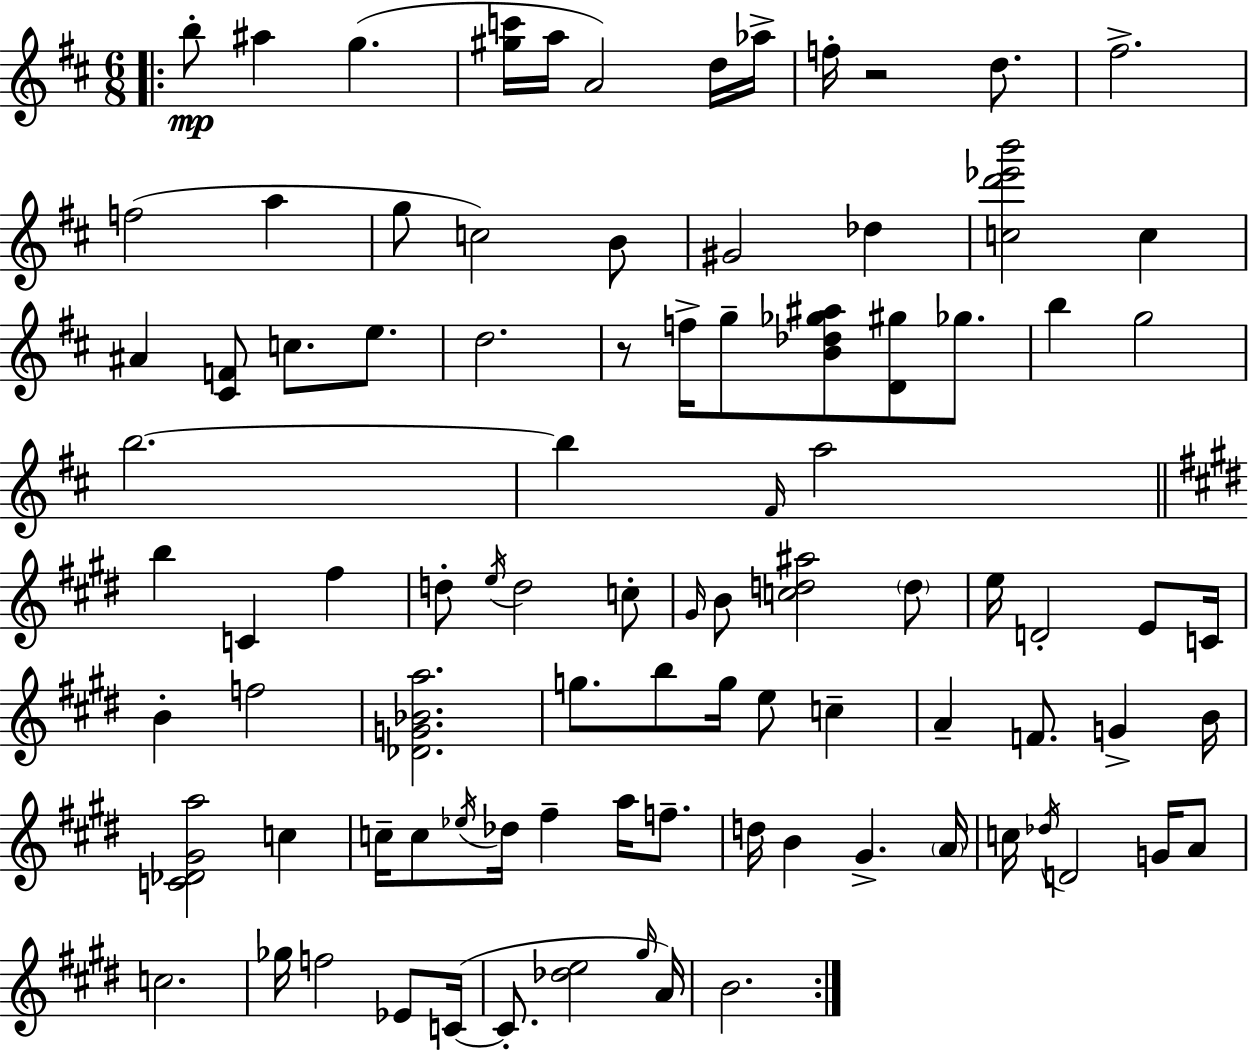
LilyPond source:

{
  \clef treble
  \numericTimeSignature
  \time 6/8
  \key d \major
  \repeat volta 2 { \bar ".|:" b''8-.\mp ais''4 g''4.( | <gis'' c'''>16 a''16 a'2) d''16 aes''16-> | f''16-. r2 d''8. | fis''2.-> | \break f''2( a''4 | g''8 c''2) b'8 | gis'2 des''4 | <c'' d''' ees''' b'''>2 c''4 | \break ais'4 <cis' f'>8 c''8. e''8. | d''2. | r8 f''16-> g''8-- <b' des'' ges'' ais''>8 <d' gis''>8 ges''8. | b''4 g''2 | \break b''2.~ | b''4 \grace { fis'16 } a''2 | \bar "||" \break \key e \major b''4 c'4 fis''4 | d''8-. \acciaccatura { e''16 } d''2 c''8-. | \grace { gis'16 } b'8 <c'' d'' ais''>2 \parenthesize d''8 | e''16 d'2-. e'8 c'16 | \break b'4-. f''2 | <des' g' bes' a''>2. | g''8. b''8 g''16 e''8 c''4-- | a'4-- f'8. g'4-> b'16 | \break <c' des' gis' a''>2 c''4 | c''16-- c''8 \acciaccatura { ees''16 } des''16 fis''4-- a''16 f''8.-- | d''16 b'4 gis'4.-> \parenthesize a'16 | c''16 \acciaccatura { des''16 } d'2 g'16 a'8 | \break c''2. | ges''16 f''2 ees'8 c'16~( | c'8.-. <des'' e''>2 \grace { gis''16 } a'16) | b'2. | \break }
}